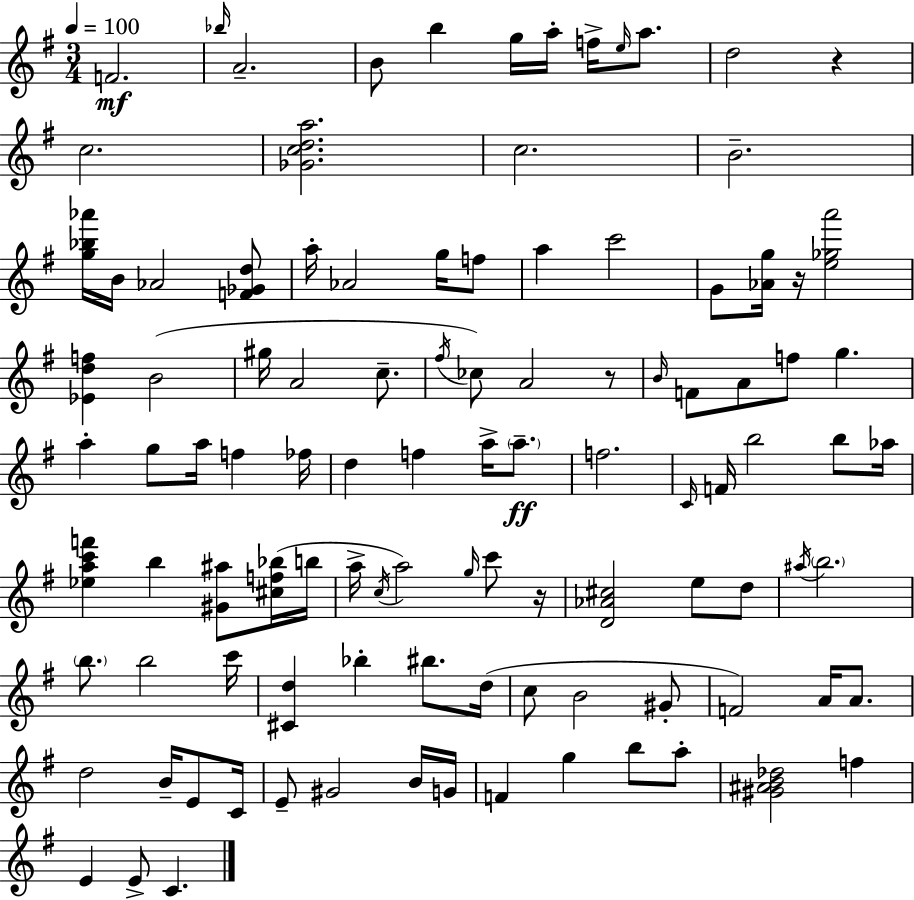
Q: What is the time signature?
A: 3/4